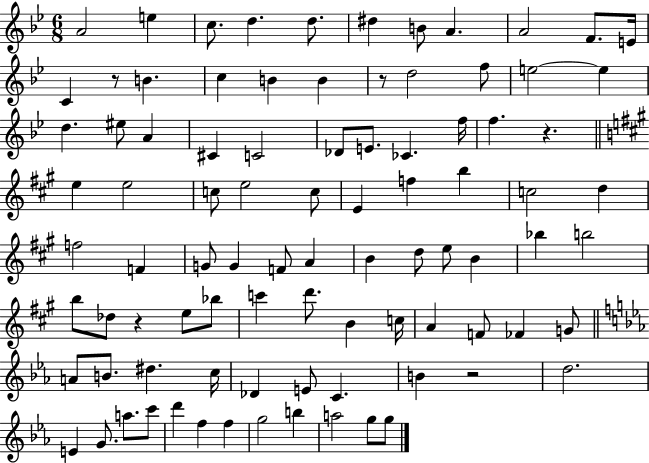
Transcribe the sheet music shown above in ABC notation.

X:1
T:
M:6/8
L:1/8
K:Bb
A4 =e2 | c3/2 d3 d3/2 | ^d2 =B A3 | A4 F3/2 =E/2 |
C2 z =B3 | c2 =B2 =B2 | z d4 f | =e4- =e2 |
d3 ^e A2 | ^C2 =C4 | _D =E3/2 _C3 f/2 | f3 z3 ||
K:A
e2 e4 | =c e4 =c | E2 =f2 b2 | =c4 d2 |
=f4 =F2 | =G =G2 =F A2 | B2 d e B2 | _b2 =b4 |
b _d z2 e _b | =c'2 d'3/2 B2 =c/2 | A2 =F _F2 =G ||
K:Eb
=A =B3/2 ^d3 c/2 | _D2 =E C3 | =B2 z4 | d6 |
=E2 G3/2 =a3/2 c' | d'2 f2 f2 | g4 =b2 | =a4 g g |]